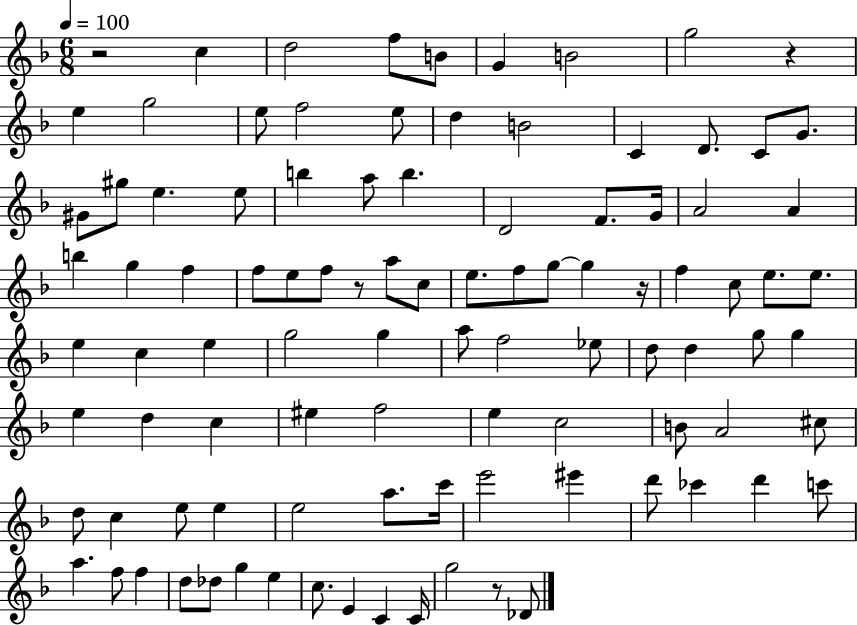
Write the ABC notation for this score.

X:1
T:
M:6/8
L:1/8
Q:1/4=100
K:F
z4 c2 | d4 f =B | G2 =B4 | g4 z2 |
e2 g4 | e f4 e | d2 =B4 | C2 D3/2 C G3/2 |
^G ^g e3 e | =b2 a =b3 | D4 F3/2 G/2 | A4 A2 |
=b2 g2 f2 | f e f z a c | e3/2 f g- g2 z/2 | f2 c e3/2 e3/2 |
e2 c2 e2 | g4 g2 | a f4 _e | d d2 g g2 |
e2 d2 c2 | ^e2 f4 | e2 c4 | =B A4 ^c |
d c2 e e2 | e4 a3/2 c'/2 | e'4 ^e'2 | d' _c'2 d'2 =c' |
a3 f f2 | d _d g2 e2 | c3/2 E2 C2 C/2 | g4 z _D |]